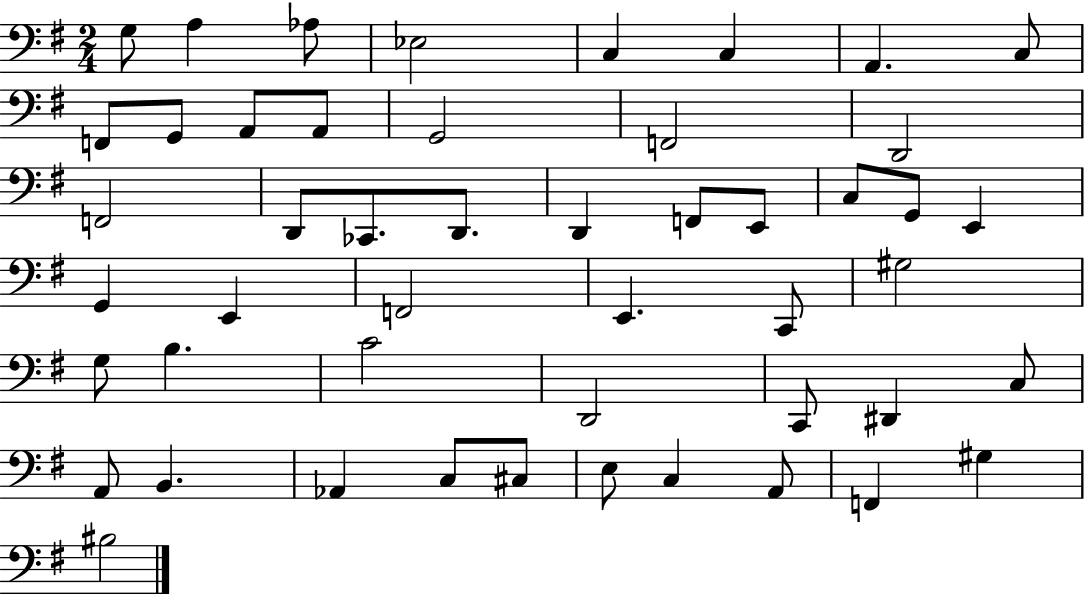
G3/e A3/q Ab3/e Eb3/h C3/q C3/q A2/q. C3/e F2/e G2/e A2/e A2/e G2/h F2/h D2/h F2/h D2/e Cb2/e. D2/e. D2/q F2/e E2/e C3/e G2/e E2/q G2/q E2/q F2/h E2/q. C2/e G#3/h G3/e B3/q. C4/h D2/h C2/e D#2/q C3/e A2/e B2/q. Ab2/q C3/e C#3/e E3/e C3/q A2/e F2/q G#3/q B#3/h